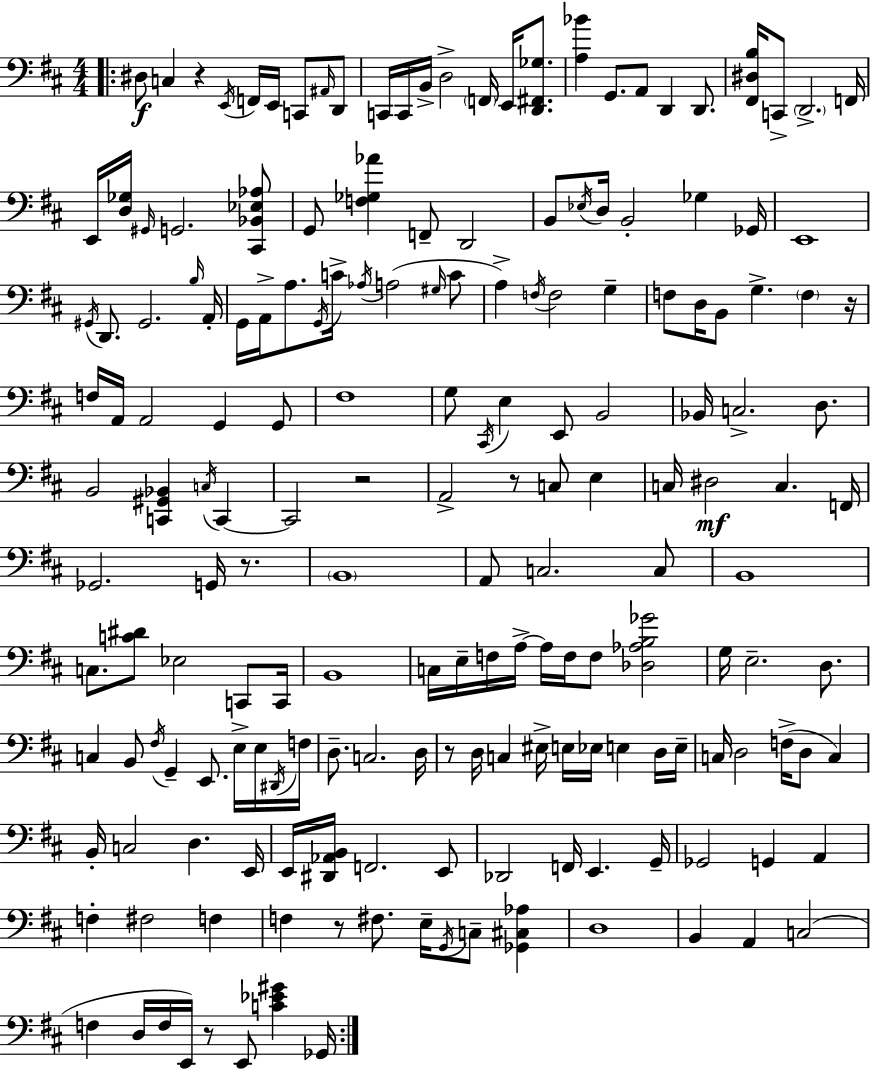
D#3/e C3/q R/q {E2/s} F2/s E2/s C2/e {A#2/s} D2/e C2/s C2/s B2/s D3/h F2/s E2/s [D2,F#2,Gb3]/e. [A3,Bb4]/q G2/e. A2/e D2/q D2/e. [F#2,D#3,B3]/s C2/e D2/h. F2/s E2/s [D3,Gb3]/s {G#2/s} G2/h. [C#2,Bb2,Eb3,Ab3]/e G2/e [F3,Gb3,Ab4]/q F2/e D2/h B2/e {Eb3/s} D3/s B2/h Gb3/q Gb2/s E2/w {G#2/s} D2/e. G#2/h. {B3/s} A2/s G2/s A2/s A3/e. {G2/s} C4/s {Ab3/s} A3/h {G#3/s} C4/e A3/q {F3/s} F3/h G3/q F3/e D3/s B2/e G3/q. F3/q R/s F3/s A2/s A2/h G2/q G2/e F#3/w G3/e {C#2/s} E3/q E2/e B2/h Bb2/s C3/h. D3/e. B2/h [C2,G#2,Bb2]/q {C3/s} C2/q C2/h R/h A2/h R/e C3/e E3/q C3/s D#3/h C3/q. F2/s Gb2/h. G2/s R/e. B2/w A2/e C3/h. C3/e B2/w C3/e. [C4,D#4]/e Eb3/h C2/e C2/s B2/w C3/s E3/s F3/s A3/s A3/s F3/s F3/e [Db3,Ab3,B3,Gb4]/h G3/s E3/h. D3/e. C3/q B2/e {F#3/s} G2/q E2/e. E3/s E3/s {D#2/s} F3/s D3/e. C3/h. D3/s R/e D3/s C3/q E#3/s E3/s Eb3/s E3/q D3/s E3/s C3/s D3/h F3/s D3/e C3/q B2/s C3/h D3/q. E2/s E2/s [D#2,Ab2,B2]/s F2/h. E2/e Db2/h F2/s E2/q. G2/s Gb2/h G2/q A2/q F3/q F#3/h F3/q F3/q R/e F#3/e. E3/s {G2/s} C3/e [Gb2,C#3,Ab3]/q D3/w B2/q A2/q C3/h F3/q D3/s F3/s E2/s R/e E2/e [C4,Eb4,G#4]/q Gb2/s